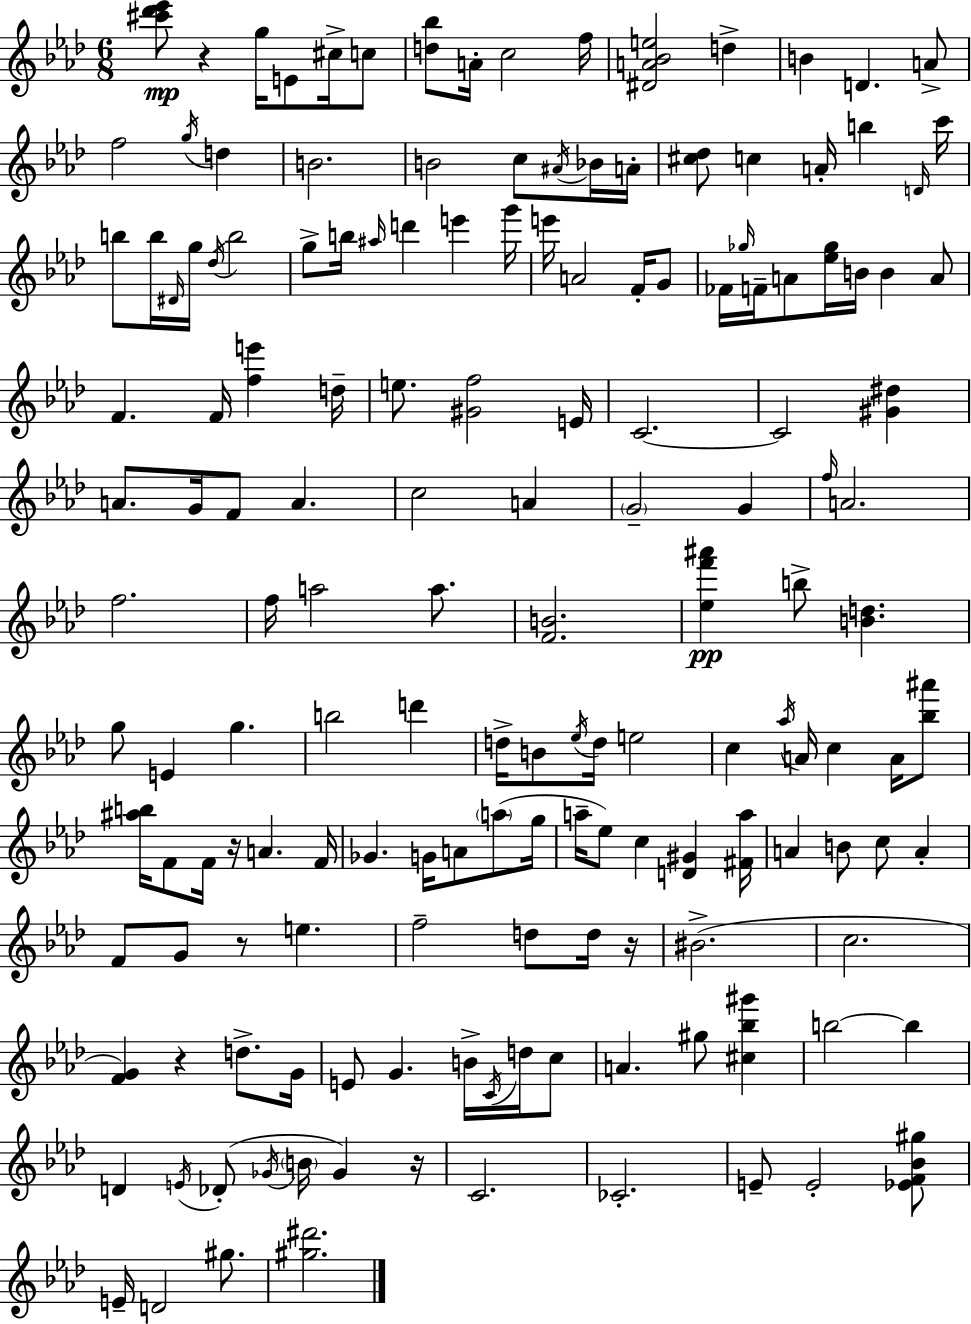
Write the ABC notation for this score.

X:1
T:
M:6/8
L:1/8
K:Ab
!mp![^c'd'e'] z2 g/2 =E !accent!^c/2 =c | [=db] .=A/2 c4 f/2 | [^D=AB=e]4 !accent!=d2 | =B2 =D3 !accent!=A |
f4 {/g/2} =d2 | =B6 | =B4 c {/^A/2} _B/2 .=A/2 | [^cd] =c2 .=A/2 =b2 {=D/2} =c'/2 |
=b =b/2 {^D/2} g/2 {/_d/2} =b4 | !accent!g =b/2 {^a/2} =d'2 =e'2 g'/2 | =e'/2 =A4 .F/2 G | _F/2 {_g/2} !tenuto!=F/2 =A [e_g]/2 =B/2 =B2 =A |
F3 F/2 [f=e']2 !tenuto!=d/2 | =e3/2 [^Gf]4 =E/2 | C6- | C4 [^G^d]2 |
=A3/2 G/2 F =A3 | c4 =A2 | !tenuto!G4 G2 | {f/2} =A6 |
f6 | f/2 =a4 =a3/2 | [F=B]6 | !pp![ef'^a']2 !accent!=b [=B=d]3 |
g =E2 g3 | =b4 =d'2 | !accent!=d/2 =B {/e/2} =d/2 =e4 | c2 {/a/2} =A/2 c2 =A/2 [b^a'] |
[^a=b]/2 F F/2 z/2 =A3 F/2 | _G3 =G/2 =A (=a =g/2 | !tenuto!=a/2 e) c2 [=D^G]2 [^F=a]/2 | =A2 =B c .=A2 |
F G z =e3 | !tenuto!f4 =d =d/2 z/2 | (!accent!^B6 | c6 |
[FG]2) z2 !accent!=d3/2 G/2 | =E G3 !accent!=B/2 {/C/2} =d/2 c | =A3 ^g [^cb^g']2 | =b4- =b2 |
=D2 {/=E/2} (._D {/_G/2} =B/2 _G2) z/2 | C6 | ._C6 | !tenuto!=E .=E4 [_EFB^g] |
!tenuto!=E/2 =D4 ^g3/2 | [^g^d']6 |]